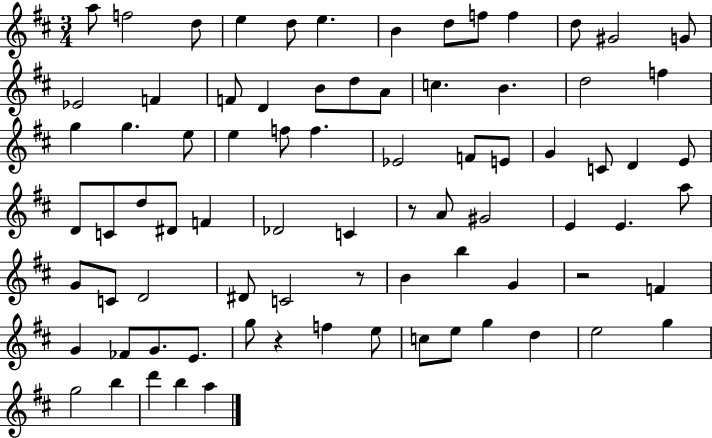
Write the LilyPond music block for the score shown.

{
  \clef treble
  \numericTimeSignature
  \time 3/4
  \key d \major
  a''8 f''2 d''8 | e''4 d''8 e''4. | b'4 d''8 f''8 f''4 | d''8 gis'2 g'8 | \break ees'2 f'4 | f'8 d'4 b'8 d''8 a'8 | c''4. b'4. | d''2 f''4 | \break g''4 g''4. e''8 | e''4 f''8 f''4. | ees'2 f'8 e'8 | g'4 c'8 d'4 e'8 | \break d'8 c'8 d''8 dis'8 f'4 | des'2 c'4 | r8 a'8 gis'2 | e'4 e'4. a''8 | \break g'8 c'8 d'2 | dis'8 c'2 r8 | b'4 b''4 g'4 | r2 f'4 | \break g'4 fes'8 g'8. e'8. | g''8 r4 f''4 e''8 | c''8 e''8 g''4 d''4 | e''2 g''4 | \break g''2 b''4 | d'''4 b''4 a''4 | \bar "|."
}